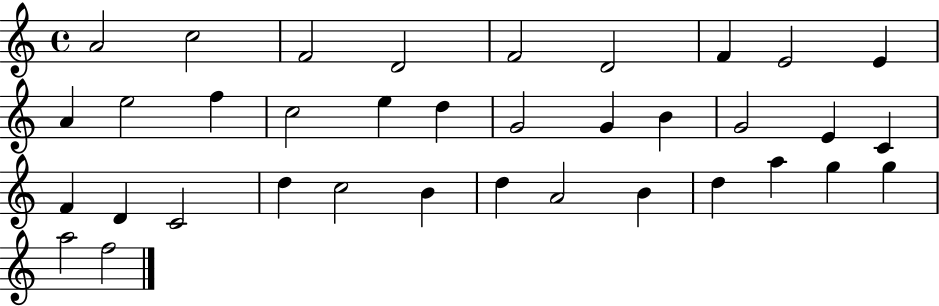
{
  \clef treble
  \time 4/4
  \defaultTimeSignature
  \key c \major
  a'2 c''2 | f'2 d'2 | f'2 d'2 | f'4 e'2 e'4 | \break a'4 e''2 f''4 | c''2 e''4 d''4 | g'2 g'4 b'4 | g'2 e'4 c'4 | \break f'4 d'4 c'2 | d''4 c''2 b'4 | d''4 a'2 b'4 | d''4 a''4 g''4 g''4 | \break a''2 f''2 | \bar "|."
}